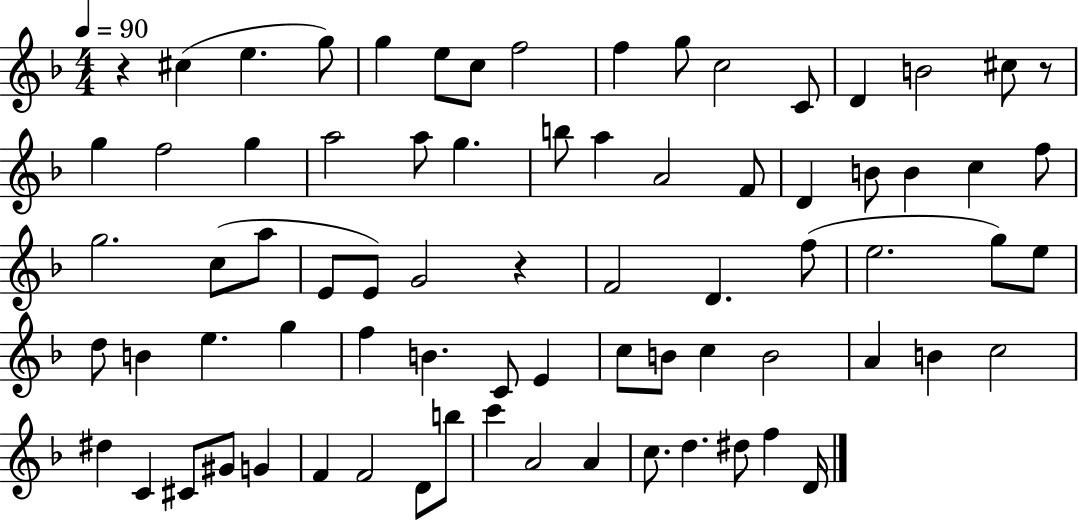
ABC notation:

X:1
T:
M:4/4
L:1/8
Q:1/4=90
K:F
z2 (^c2 e3 g) | g2 e c f4 | f2 g c4 C | D2 =B4 ^c z |
g2 f4 g2 | a4 a g3 | =b a2 A4 F | D2 =B =B2 c2 f |
g6 (c a | E E) G4 z2 | F4 D3 (f | e6 g) e |
d =B2 e3 g2 | f2 =B3 C E2 | c =B c2 =B4 | A2 =B2 c4 |
^d2 C2 ^C ^G =G2 | F2 F4 D =b | c'2 A4 A2 | c3/2 d3 ^d f2 =D/2 |]